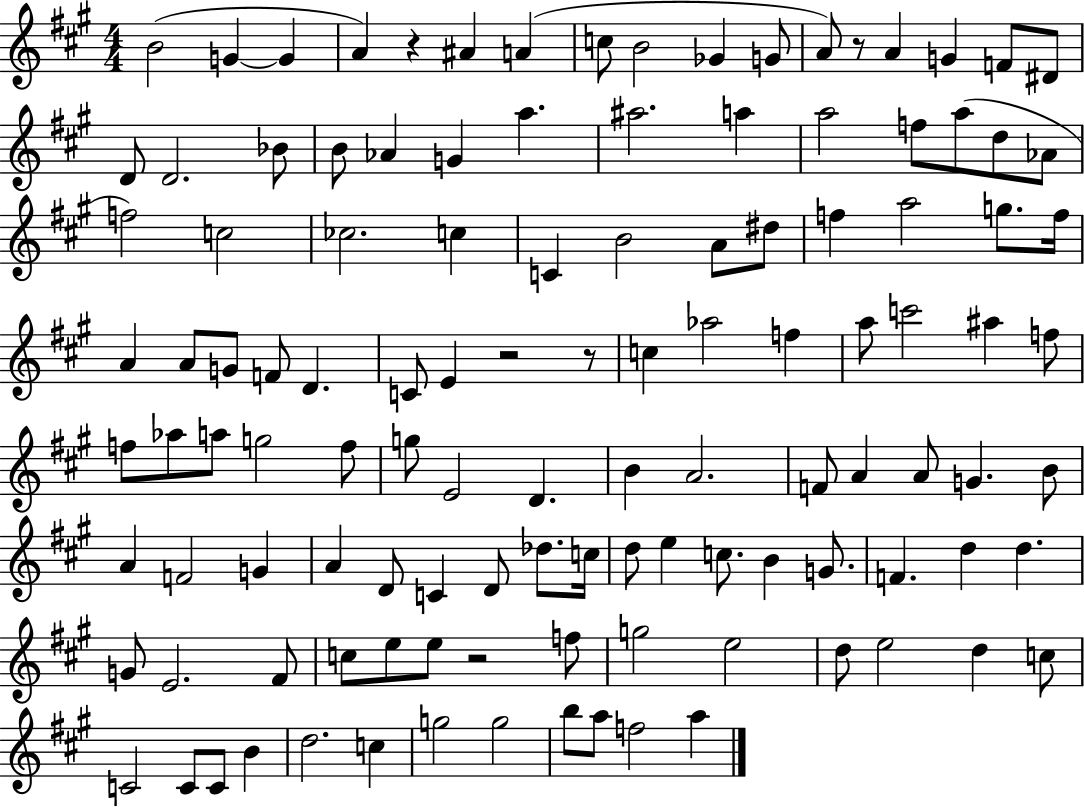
{
  \clef treble
  \numericTimeSignature
  \time 4/4
  \key a \major
  b'2( g'4~ g'4 | a'4) r4 ais'4 a'4( | c''8 b'2 ges'4 g'8 | a'8) r8 a'4 g'4 f'8 dis'8 | \break d'8 d'2. bes'8 | b'8 aes'4 g'4 a''4. | ais''2. a''4 | a''2 f''8 a''8( d''8 aes'8 | \break f''2) c''2 | ces''2. c''4 | c'4 b'2 a'8 dis''8 | f''4 a''2 g''8. f''16 | \break a'4 a'8 g'8 f'8 d'4. | c'8 e'4 r2 r8 | c''4 aes''2 f''4 | a''8 c'''2 ais''4 f''8 | \break f''8 aes''8 a''8 g''2 f''8 | g''8 e'2 d'4. | b'4 a'2. | f'8 a'4 a'8 g'4. b'8 | \break a'4 f'2 g'4 | a'4 d'8 c'4 d'8 des''8. c''16 | d''8 e''4 c''8. b'4 g'8. | f'4. d''4 d''4. | \break g'8 e'2. fis'8 | c''8 e''8 e''8 r2 f''8 | g''2 e''2 | d''8 e''2 d''4 c''8 | \break c'2 c'8 c'8 b'4 | d''2. c''4 | g''2 g''2 | b''8 a''8 f''2 a''4 | \break \bar "|."
}